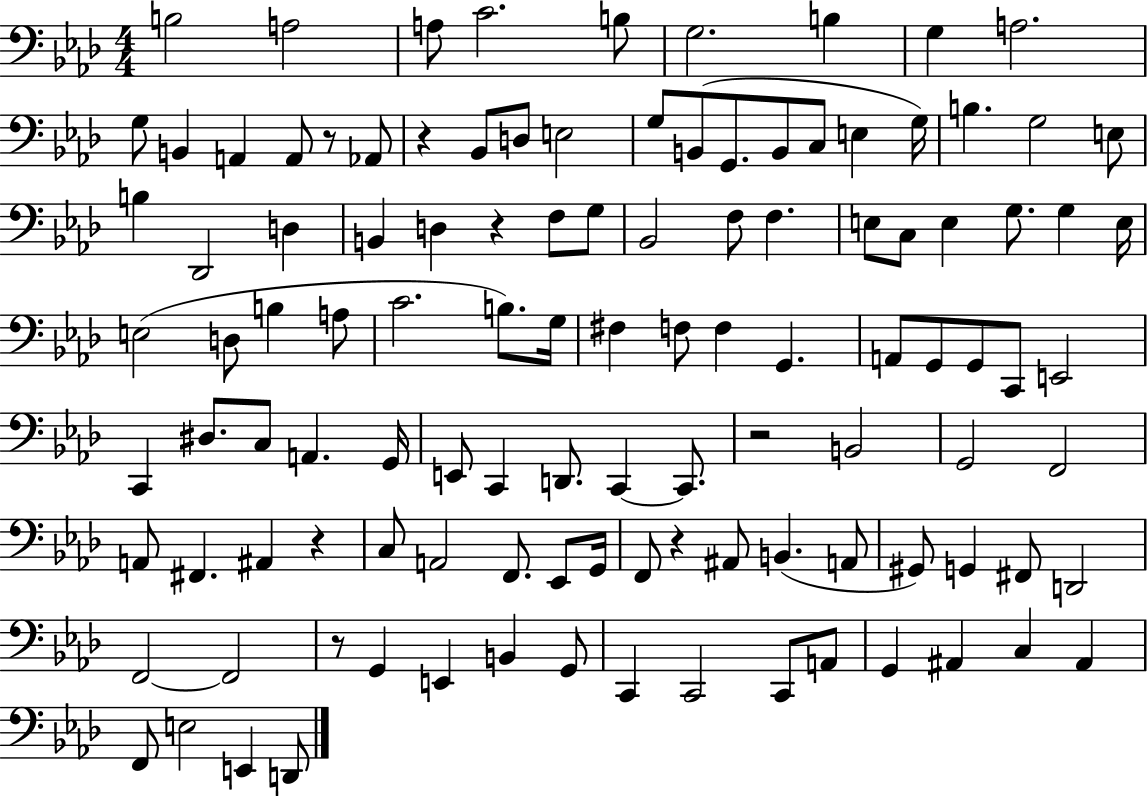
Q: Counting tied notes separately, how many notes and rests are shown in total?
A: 113